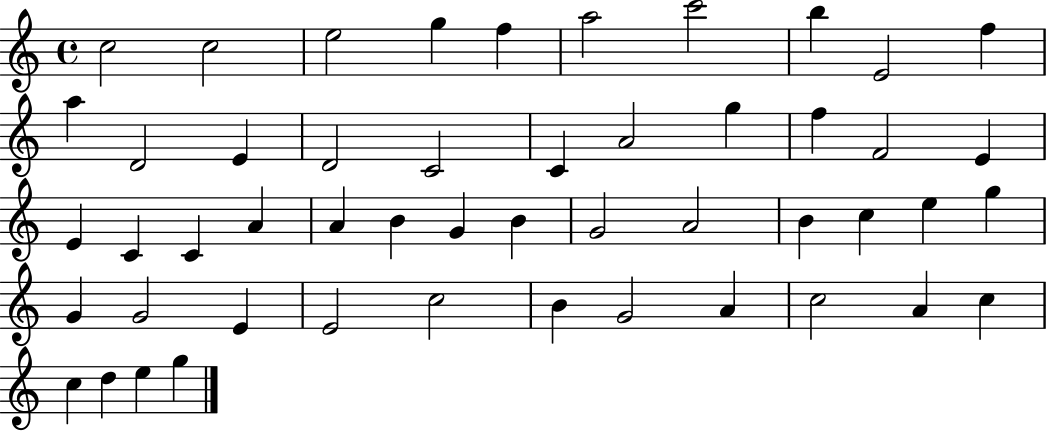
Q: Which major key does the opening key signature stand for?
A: C major